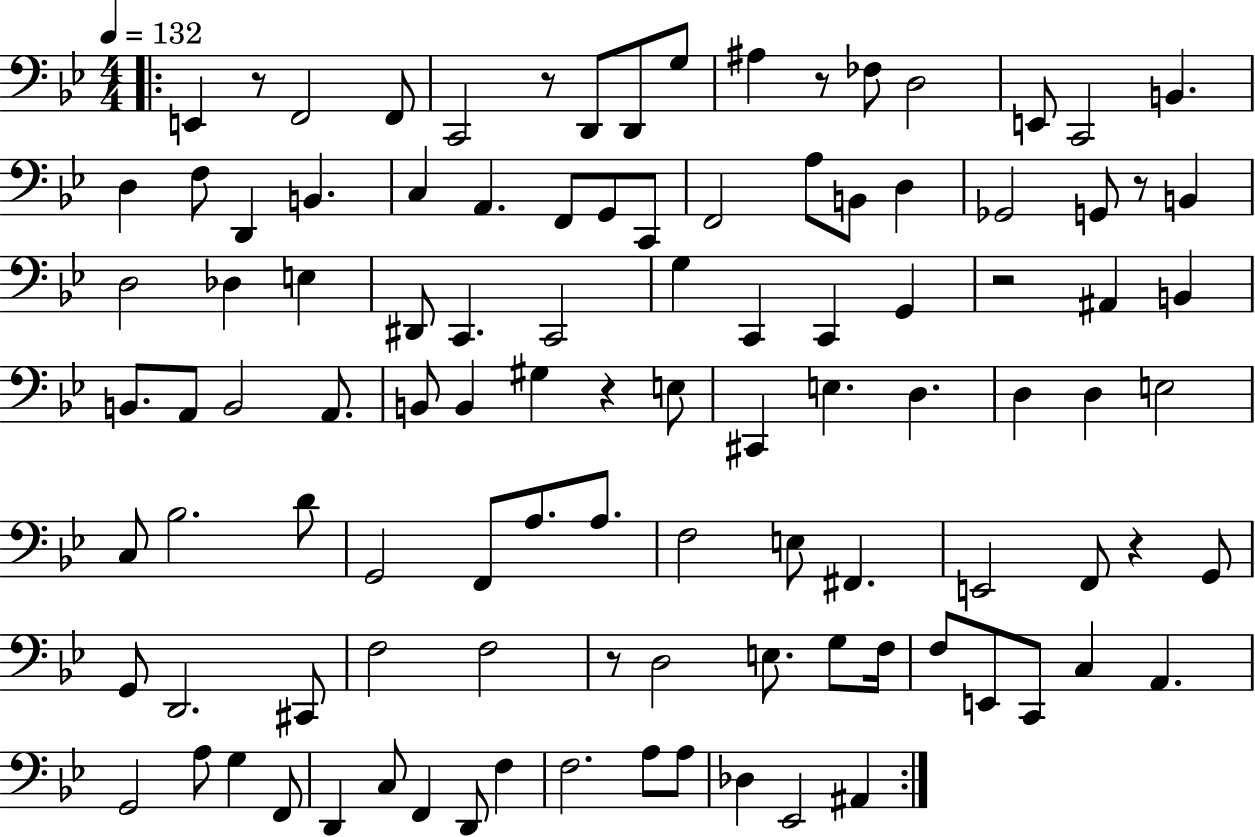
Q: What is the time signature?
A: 4/4